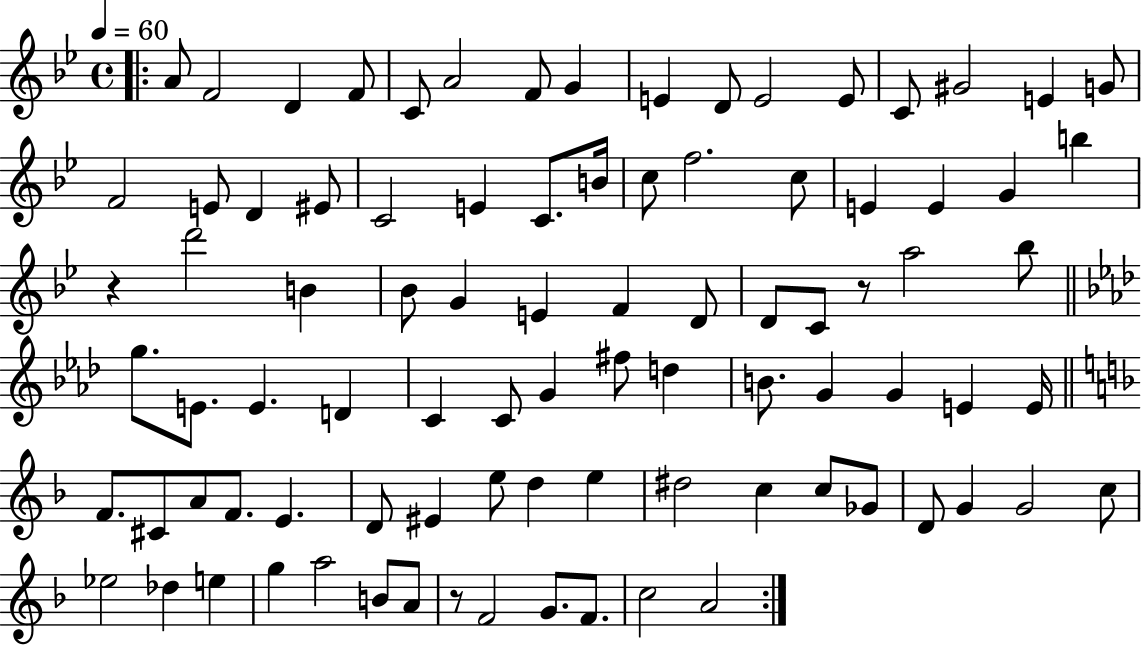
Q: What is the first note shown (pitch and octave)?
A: A4